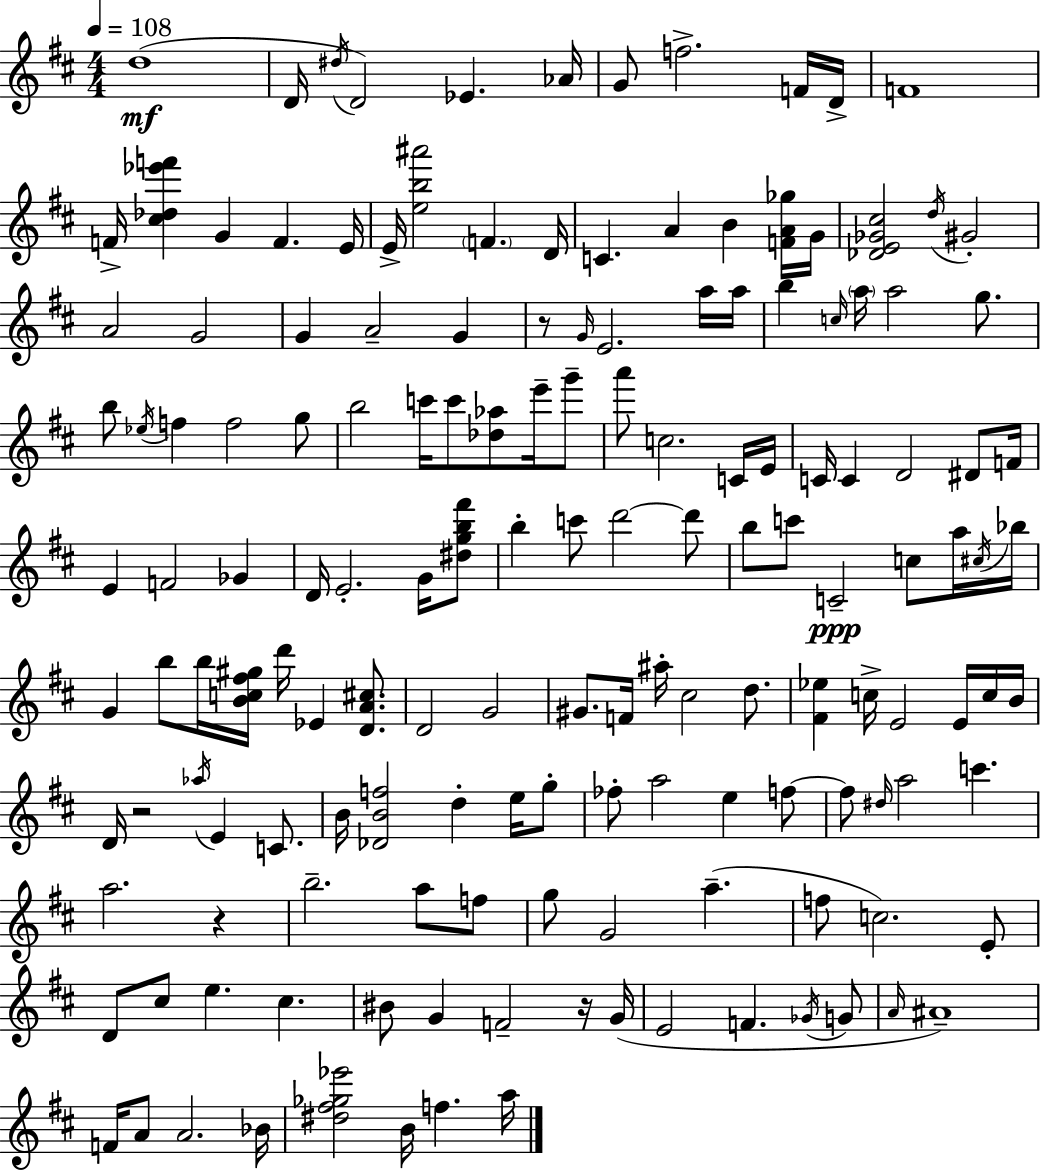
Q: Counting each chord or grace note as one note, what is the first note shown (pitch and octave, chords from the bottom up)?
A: D5